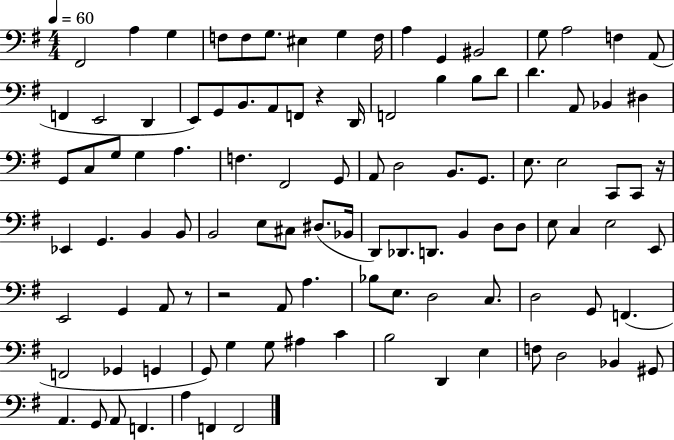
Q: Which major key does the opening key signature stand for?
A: G major